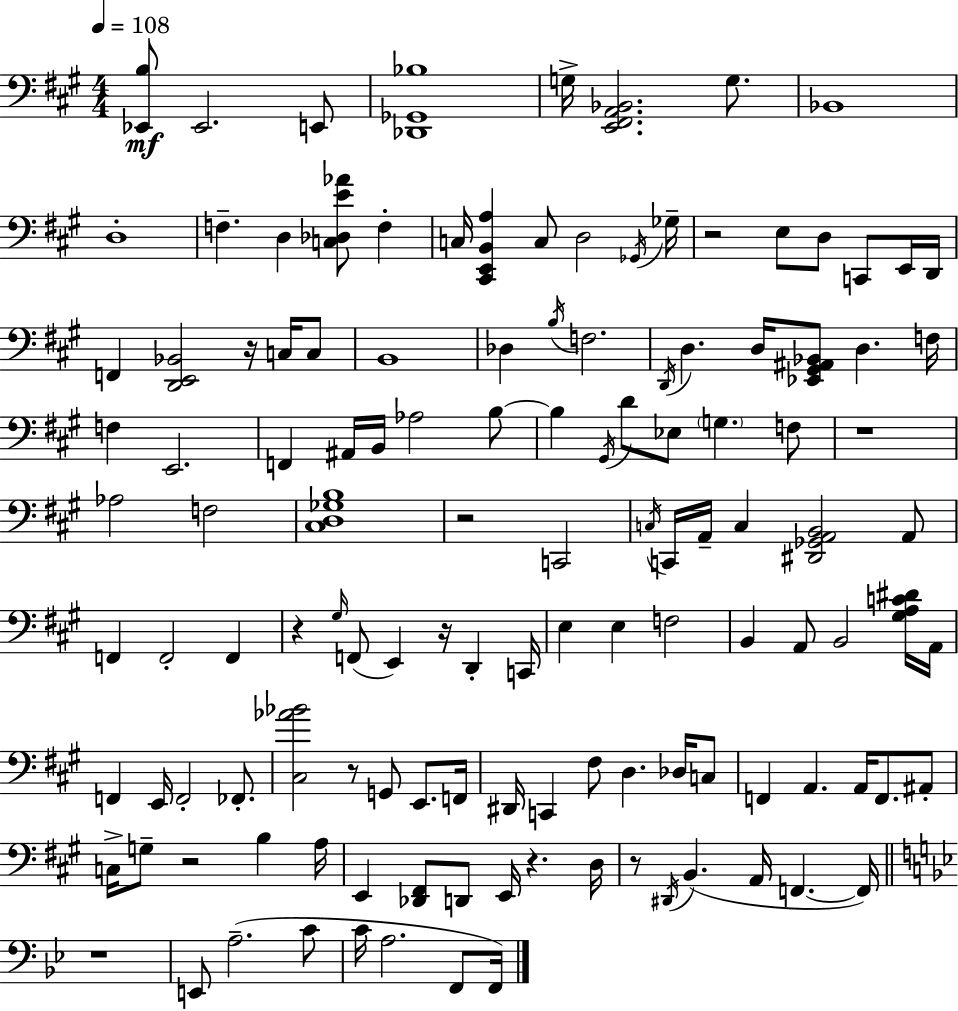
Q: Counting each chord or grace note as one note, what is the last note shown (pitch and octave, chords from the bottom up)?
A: F2